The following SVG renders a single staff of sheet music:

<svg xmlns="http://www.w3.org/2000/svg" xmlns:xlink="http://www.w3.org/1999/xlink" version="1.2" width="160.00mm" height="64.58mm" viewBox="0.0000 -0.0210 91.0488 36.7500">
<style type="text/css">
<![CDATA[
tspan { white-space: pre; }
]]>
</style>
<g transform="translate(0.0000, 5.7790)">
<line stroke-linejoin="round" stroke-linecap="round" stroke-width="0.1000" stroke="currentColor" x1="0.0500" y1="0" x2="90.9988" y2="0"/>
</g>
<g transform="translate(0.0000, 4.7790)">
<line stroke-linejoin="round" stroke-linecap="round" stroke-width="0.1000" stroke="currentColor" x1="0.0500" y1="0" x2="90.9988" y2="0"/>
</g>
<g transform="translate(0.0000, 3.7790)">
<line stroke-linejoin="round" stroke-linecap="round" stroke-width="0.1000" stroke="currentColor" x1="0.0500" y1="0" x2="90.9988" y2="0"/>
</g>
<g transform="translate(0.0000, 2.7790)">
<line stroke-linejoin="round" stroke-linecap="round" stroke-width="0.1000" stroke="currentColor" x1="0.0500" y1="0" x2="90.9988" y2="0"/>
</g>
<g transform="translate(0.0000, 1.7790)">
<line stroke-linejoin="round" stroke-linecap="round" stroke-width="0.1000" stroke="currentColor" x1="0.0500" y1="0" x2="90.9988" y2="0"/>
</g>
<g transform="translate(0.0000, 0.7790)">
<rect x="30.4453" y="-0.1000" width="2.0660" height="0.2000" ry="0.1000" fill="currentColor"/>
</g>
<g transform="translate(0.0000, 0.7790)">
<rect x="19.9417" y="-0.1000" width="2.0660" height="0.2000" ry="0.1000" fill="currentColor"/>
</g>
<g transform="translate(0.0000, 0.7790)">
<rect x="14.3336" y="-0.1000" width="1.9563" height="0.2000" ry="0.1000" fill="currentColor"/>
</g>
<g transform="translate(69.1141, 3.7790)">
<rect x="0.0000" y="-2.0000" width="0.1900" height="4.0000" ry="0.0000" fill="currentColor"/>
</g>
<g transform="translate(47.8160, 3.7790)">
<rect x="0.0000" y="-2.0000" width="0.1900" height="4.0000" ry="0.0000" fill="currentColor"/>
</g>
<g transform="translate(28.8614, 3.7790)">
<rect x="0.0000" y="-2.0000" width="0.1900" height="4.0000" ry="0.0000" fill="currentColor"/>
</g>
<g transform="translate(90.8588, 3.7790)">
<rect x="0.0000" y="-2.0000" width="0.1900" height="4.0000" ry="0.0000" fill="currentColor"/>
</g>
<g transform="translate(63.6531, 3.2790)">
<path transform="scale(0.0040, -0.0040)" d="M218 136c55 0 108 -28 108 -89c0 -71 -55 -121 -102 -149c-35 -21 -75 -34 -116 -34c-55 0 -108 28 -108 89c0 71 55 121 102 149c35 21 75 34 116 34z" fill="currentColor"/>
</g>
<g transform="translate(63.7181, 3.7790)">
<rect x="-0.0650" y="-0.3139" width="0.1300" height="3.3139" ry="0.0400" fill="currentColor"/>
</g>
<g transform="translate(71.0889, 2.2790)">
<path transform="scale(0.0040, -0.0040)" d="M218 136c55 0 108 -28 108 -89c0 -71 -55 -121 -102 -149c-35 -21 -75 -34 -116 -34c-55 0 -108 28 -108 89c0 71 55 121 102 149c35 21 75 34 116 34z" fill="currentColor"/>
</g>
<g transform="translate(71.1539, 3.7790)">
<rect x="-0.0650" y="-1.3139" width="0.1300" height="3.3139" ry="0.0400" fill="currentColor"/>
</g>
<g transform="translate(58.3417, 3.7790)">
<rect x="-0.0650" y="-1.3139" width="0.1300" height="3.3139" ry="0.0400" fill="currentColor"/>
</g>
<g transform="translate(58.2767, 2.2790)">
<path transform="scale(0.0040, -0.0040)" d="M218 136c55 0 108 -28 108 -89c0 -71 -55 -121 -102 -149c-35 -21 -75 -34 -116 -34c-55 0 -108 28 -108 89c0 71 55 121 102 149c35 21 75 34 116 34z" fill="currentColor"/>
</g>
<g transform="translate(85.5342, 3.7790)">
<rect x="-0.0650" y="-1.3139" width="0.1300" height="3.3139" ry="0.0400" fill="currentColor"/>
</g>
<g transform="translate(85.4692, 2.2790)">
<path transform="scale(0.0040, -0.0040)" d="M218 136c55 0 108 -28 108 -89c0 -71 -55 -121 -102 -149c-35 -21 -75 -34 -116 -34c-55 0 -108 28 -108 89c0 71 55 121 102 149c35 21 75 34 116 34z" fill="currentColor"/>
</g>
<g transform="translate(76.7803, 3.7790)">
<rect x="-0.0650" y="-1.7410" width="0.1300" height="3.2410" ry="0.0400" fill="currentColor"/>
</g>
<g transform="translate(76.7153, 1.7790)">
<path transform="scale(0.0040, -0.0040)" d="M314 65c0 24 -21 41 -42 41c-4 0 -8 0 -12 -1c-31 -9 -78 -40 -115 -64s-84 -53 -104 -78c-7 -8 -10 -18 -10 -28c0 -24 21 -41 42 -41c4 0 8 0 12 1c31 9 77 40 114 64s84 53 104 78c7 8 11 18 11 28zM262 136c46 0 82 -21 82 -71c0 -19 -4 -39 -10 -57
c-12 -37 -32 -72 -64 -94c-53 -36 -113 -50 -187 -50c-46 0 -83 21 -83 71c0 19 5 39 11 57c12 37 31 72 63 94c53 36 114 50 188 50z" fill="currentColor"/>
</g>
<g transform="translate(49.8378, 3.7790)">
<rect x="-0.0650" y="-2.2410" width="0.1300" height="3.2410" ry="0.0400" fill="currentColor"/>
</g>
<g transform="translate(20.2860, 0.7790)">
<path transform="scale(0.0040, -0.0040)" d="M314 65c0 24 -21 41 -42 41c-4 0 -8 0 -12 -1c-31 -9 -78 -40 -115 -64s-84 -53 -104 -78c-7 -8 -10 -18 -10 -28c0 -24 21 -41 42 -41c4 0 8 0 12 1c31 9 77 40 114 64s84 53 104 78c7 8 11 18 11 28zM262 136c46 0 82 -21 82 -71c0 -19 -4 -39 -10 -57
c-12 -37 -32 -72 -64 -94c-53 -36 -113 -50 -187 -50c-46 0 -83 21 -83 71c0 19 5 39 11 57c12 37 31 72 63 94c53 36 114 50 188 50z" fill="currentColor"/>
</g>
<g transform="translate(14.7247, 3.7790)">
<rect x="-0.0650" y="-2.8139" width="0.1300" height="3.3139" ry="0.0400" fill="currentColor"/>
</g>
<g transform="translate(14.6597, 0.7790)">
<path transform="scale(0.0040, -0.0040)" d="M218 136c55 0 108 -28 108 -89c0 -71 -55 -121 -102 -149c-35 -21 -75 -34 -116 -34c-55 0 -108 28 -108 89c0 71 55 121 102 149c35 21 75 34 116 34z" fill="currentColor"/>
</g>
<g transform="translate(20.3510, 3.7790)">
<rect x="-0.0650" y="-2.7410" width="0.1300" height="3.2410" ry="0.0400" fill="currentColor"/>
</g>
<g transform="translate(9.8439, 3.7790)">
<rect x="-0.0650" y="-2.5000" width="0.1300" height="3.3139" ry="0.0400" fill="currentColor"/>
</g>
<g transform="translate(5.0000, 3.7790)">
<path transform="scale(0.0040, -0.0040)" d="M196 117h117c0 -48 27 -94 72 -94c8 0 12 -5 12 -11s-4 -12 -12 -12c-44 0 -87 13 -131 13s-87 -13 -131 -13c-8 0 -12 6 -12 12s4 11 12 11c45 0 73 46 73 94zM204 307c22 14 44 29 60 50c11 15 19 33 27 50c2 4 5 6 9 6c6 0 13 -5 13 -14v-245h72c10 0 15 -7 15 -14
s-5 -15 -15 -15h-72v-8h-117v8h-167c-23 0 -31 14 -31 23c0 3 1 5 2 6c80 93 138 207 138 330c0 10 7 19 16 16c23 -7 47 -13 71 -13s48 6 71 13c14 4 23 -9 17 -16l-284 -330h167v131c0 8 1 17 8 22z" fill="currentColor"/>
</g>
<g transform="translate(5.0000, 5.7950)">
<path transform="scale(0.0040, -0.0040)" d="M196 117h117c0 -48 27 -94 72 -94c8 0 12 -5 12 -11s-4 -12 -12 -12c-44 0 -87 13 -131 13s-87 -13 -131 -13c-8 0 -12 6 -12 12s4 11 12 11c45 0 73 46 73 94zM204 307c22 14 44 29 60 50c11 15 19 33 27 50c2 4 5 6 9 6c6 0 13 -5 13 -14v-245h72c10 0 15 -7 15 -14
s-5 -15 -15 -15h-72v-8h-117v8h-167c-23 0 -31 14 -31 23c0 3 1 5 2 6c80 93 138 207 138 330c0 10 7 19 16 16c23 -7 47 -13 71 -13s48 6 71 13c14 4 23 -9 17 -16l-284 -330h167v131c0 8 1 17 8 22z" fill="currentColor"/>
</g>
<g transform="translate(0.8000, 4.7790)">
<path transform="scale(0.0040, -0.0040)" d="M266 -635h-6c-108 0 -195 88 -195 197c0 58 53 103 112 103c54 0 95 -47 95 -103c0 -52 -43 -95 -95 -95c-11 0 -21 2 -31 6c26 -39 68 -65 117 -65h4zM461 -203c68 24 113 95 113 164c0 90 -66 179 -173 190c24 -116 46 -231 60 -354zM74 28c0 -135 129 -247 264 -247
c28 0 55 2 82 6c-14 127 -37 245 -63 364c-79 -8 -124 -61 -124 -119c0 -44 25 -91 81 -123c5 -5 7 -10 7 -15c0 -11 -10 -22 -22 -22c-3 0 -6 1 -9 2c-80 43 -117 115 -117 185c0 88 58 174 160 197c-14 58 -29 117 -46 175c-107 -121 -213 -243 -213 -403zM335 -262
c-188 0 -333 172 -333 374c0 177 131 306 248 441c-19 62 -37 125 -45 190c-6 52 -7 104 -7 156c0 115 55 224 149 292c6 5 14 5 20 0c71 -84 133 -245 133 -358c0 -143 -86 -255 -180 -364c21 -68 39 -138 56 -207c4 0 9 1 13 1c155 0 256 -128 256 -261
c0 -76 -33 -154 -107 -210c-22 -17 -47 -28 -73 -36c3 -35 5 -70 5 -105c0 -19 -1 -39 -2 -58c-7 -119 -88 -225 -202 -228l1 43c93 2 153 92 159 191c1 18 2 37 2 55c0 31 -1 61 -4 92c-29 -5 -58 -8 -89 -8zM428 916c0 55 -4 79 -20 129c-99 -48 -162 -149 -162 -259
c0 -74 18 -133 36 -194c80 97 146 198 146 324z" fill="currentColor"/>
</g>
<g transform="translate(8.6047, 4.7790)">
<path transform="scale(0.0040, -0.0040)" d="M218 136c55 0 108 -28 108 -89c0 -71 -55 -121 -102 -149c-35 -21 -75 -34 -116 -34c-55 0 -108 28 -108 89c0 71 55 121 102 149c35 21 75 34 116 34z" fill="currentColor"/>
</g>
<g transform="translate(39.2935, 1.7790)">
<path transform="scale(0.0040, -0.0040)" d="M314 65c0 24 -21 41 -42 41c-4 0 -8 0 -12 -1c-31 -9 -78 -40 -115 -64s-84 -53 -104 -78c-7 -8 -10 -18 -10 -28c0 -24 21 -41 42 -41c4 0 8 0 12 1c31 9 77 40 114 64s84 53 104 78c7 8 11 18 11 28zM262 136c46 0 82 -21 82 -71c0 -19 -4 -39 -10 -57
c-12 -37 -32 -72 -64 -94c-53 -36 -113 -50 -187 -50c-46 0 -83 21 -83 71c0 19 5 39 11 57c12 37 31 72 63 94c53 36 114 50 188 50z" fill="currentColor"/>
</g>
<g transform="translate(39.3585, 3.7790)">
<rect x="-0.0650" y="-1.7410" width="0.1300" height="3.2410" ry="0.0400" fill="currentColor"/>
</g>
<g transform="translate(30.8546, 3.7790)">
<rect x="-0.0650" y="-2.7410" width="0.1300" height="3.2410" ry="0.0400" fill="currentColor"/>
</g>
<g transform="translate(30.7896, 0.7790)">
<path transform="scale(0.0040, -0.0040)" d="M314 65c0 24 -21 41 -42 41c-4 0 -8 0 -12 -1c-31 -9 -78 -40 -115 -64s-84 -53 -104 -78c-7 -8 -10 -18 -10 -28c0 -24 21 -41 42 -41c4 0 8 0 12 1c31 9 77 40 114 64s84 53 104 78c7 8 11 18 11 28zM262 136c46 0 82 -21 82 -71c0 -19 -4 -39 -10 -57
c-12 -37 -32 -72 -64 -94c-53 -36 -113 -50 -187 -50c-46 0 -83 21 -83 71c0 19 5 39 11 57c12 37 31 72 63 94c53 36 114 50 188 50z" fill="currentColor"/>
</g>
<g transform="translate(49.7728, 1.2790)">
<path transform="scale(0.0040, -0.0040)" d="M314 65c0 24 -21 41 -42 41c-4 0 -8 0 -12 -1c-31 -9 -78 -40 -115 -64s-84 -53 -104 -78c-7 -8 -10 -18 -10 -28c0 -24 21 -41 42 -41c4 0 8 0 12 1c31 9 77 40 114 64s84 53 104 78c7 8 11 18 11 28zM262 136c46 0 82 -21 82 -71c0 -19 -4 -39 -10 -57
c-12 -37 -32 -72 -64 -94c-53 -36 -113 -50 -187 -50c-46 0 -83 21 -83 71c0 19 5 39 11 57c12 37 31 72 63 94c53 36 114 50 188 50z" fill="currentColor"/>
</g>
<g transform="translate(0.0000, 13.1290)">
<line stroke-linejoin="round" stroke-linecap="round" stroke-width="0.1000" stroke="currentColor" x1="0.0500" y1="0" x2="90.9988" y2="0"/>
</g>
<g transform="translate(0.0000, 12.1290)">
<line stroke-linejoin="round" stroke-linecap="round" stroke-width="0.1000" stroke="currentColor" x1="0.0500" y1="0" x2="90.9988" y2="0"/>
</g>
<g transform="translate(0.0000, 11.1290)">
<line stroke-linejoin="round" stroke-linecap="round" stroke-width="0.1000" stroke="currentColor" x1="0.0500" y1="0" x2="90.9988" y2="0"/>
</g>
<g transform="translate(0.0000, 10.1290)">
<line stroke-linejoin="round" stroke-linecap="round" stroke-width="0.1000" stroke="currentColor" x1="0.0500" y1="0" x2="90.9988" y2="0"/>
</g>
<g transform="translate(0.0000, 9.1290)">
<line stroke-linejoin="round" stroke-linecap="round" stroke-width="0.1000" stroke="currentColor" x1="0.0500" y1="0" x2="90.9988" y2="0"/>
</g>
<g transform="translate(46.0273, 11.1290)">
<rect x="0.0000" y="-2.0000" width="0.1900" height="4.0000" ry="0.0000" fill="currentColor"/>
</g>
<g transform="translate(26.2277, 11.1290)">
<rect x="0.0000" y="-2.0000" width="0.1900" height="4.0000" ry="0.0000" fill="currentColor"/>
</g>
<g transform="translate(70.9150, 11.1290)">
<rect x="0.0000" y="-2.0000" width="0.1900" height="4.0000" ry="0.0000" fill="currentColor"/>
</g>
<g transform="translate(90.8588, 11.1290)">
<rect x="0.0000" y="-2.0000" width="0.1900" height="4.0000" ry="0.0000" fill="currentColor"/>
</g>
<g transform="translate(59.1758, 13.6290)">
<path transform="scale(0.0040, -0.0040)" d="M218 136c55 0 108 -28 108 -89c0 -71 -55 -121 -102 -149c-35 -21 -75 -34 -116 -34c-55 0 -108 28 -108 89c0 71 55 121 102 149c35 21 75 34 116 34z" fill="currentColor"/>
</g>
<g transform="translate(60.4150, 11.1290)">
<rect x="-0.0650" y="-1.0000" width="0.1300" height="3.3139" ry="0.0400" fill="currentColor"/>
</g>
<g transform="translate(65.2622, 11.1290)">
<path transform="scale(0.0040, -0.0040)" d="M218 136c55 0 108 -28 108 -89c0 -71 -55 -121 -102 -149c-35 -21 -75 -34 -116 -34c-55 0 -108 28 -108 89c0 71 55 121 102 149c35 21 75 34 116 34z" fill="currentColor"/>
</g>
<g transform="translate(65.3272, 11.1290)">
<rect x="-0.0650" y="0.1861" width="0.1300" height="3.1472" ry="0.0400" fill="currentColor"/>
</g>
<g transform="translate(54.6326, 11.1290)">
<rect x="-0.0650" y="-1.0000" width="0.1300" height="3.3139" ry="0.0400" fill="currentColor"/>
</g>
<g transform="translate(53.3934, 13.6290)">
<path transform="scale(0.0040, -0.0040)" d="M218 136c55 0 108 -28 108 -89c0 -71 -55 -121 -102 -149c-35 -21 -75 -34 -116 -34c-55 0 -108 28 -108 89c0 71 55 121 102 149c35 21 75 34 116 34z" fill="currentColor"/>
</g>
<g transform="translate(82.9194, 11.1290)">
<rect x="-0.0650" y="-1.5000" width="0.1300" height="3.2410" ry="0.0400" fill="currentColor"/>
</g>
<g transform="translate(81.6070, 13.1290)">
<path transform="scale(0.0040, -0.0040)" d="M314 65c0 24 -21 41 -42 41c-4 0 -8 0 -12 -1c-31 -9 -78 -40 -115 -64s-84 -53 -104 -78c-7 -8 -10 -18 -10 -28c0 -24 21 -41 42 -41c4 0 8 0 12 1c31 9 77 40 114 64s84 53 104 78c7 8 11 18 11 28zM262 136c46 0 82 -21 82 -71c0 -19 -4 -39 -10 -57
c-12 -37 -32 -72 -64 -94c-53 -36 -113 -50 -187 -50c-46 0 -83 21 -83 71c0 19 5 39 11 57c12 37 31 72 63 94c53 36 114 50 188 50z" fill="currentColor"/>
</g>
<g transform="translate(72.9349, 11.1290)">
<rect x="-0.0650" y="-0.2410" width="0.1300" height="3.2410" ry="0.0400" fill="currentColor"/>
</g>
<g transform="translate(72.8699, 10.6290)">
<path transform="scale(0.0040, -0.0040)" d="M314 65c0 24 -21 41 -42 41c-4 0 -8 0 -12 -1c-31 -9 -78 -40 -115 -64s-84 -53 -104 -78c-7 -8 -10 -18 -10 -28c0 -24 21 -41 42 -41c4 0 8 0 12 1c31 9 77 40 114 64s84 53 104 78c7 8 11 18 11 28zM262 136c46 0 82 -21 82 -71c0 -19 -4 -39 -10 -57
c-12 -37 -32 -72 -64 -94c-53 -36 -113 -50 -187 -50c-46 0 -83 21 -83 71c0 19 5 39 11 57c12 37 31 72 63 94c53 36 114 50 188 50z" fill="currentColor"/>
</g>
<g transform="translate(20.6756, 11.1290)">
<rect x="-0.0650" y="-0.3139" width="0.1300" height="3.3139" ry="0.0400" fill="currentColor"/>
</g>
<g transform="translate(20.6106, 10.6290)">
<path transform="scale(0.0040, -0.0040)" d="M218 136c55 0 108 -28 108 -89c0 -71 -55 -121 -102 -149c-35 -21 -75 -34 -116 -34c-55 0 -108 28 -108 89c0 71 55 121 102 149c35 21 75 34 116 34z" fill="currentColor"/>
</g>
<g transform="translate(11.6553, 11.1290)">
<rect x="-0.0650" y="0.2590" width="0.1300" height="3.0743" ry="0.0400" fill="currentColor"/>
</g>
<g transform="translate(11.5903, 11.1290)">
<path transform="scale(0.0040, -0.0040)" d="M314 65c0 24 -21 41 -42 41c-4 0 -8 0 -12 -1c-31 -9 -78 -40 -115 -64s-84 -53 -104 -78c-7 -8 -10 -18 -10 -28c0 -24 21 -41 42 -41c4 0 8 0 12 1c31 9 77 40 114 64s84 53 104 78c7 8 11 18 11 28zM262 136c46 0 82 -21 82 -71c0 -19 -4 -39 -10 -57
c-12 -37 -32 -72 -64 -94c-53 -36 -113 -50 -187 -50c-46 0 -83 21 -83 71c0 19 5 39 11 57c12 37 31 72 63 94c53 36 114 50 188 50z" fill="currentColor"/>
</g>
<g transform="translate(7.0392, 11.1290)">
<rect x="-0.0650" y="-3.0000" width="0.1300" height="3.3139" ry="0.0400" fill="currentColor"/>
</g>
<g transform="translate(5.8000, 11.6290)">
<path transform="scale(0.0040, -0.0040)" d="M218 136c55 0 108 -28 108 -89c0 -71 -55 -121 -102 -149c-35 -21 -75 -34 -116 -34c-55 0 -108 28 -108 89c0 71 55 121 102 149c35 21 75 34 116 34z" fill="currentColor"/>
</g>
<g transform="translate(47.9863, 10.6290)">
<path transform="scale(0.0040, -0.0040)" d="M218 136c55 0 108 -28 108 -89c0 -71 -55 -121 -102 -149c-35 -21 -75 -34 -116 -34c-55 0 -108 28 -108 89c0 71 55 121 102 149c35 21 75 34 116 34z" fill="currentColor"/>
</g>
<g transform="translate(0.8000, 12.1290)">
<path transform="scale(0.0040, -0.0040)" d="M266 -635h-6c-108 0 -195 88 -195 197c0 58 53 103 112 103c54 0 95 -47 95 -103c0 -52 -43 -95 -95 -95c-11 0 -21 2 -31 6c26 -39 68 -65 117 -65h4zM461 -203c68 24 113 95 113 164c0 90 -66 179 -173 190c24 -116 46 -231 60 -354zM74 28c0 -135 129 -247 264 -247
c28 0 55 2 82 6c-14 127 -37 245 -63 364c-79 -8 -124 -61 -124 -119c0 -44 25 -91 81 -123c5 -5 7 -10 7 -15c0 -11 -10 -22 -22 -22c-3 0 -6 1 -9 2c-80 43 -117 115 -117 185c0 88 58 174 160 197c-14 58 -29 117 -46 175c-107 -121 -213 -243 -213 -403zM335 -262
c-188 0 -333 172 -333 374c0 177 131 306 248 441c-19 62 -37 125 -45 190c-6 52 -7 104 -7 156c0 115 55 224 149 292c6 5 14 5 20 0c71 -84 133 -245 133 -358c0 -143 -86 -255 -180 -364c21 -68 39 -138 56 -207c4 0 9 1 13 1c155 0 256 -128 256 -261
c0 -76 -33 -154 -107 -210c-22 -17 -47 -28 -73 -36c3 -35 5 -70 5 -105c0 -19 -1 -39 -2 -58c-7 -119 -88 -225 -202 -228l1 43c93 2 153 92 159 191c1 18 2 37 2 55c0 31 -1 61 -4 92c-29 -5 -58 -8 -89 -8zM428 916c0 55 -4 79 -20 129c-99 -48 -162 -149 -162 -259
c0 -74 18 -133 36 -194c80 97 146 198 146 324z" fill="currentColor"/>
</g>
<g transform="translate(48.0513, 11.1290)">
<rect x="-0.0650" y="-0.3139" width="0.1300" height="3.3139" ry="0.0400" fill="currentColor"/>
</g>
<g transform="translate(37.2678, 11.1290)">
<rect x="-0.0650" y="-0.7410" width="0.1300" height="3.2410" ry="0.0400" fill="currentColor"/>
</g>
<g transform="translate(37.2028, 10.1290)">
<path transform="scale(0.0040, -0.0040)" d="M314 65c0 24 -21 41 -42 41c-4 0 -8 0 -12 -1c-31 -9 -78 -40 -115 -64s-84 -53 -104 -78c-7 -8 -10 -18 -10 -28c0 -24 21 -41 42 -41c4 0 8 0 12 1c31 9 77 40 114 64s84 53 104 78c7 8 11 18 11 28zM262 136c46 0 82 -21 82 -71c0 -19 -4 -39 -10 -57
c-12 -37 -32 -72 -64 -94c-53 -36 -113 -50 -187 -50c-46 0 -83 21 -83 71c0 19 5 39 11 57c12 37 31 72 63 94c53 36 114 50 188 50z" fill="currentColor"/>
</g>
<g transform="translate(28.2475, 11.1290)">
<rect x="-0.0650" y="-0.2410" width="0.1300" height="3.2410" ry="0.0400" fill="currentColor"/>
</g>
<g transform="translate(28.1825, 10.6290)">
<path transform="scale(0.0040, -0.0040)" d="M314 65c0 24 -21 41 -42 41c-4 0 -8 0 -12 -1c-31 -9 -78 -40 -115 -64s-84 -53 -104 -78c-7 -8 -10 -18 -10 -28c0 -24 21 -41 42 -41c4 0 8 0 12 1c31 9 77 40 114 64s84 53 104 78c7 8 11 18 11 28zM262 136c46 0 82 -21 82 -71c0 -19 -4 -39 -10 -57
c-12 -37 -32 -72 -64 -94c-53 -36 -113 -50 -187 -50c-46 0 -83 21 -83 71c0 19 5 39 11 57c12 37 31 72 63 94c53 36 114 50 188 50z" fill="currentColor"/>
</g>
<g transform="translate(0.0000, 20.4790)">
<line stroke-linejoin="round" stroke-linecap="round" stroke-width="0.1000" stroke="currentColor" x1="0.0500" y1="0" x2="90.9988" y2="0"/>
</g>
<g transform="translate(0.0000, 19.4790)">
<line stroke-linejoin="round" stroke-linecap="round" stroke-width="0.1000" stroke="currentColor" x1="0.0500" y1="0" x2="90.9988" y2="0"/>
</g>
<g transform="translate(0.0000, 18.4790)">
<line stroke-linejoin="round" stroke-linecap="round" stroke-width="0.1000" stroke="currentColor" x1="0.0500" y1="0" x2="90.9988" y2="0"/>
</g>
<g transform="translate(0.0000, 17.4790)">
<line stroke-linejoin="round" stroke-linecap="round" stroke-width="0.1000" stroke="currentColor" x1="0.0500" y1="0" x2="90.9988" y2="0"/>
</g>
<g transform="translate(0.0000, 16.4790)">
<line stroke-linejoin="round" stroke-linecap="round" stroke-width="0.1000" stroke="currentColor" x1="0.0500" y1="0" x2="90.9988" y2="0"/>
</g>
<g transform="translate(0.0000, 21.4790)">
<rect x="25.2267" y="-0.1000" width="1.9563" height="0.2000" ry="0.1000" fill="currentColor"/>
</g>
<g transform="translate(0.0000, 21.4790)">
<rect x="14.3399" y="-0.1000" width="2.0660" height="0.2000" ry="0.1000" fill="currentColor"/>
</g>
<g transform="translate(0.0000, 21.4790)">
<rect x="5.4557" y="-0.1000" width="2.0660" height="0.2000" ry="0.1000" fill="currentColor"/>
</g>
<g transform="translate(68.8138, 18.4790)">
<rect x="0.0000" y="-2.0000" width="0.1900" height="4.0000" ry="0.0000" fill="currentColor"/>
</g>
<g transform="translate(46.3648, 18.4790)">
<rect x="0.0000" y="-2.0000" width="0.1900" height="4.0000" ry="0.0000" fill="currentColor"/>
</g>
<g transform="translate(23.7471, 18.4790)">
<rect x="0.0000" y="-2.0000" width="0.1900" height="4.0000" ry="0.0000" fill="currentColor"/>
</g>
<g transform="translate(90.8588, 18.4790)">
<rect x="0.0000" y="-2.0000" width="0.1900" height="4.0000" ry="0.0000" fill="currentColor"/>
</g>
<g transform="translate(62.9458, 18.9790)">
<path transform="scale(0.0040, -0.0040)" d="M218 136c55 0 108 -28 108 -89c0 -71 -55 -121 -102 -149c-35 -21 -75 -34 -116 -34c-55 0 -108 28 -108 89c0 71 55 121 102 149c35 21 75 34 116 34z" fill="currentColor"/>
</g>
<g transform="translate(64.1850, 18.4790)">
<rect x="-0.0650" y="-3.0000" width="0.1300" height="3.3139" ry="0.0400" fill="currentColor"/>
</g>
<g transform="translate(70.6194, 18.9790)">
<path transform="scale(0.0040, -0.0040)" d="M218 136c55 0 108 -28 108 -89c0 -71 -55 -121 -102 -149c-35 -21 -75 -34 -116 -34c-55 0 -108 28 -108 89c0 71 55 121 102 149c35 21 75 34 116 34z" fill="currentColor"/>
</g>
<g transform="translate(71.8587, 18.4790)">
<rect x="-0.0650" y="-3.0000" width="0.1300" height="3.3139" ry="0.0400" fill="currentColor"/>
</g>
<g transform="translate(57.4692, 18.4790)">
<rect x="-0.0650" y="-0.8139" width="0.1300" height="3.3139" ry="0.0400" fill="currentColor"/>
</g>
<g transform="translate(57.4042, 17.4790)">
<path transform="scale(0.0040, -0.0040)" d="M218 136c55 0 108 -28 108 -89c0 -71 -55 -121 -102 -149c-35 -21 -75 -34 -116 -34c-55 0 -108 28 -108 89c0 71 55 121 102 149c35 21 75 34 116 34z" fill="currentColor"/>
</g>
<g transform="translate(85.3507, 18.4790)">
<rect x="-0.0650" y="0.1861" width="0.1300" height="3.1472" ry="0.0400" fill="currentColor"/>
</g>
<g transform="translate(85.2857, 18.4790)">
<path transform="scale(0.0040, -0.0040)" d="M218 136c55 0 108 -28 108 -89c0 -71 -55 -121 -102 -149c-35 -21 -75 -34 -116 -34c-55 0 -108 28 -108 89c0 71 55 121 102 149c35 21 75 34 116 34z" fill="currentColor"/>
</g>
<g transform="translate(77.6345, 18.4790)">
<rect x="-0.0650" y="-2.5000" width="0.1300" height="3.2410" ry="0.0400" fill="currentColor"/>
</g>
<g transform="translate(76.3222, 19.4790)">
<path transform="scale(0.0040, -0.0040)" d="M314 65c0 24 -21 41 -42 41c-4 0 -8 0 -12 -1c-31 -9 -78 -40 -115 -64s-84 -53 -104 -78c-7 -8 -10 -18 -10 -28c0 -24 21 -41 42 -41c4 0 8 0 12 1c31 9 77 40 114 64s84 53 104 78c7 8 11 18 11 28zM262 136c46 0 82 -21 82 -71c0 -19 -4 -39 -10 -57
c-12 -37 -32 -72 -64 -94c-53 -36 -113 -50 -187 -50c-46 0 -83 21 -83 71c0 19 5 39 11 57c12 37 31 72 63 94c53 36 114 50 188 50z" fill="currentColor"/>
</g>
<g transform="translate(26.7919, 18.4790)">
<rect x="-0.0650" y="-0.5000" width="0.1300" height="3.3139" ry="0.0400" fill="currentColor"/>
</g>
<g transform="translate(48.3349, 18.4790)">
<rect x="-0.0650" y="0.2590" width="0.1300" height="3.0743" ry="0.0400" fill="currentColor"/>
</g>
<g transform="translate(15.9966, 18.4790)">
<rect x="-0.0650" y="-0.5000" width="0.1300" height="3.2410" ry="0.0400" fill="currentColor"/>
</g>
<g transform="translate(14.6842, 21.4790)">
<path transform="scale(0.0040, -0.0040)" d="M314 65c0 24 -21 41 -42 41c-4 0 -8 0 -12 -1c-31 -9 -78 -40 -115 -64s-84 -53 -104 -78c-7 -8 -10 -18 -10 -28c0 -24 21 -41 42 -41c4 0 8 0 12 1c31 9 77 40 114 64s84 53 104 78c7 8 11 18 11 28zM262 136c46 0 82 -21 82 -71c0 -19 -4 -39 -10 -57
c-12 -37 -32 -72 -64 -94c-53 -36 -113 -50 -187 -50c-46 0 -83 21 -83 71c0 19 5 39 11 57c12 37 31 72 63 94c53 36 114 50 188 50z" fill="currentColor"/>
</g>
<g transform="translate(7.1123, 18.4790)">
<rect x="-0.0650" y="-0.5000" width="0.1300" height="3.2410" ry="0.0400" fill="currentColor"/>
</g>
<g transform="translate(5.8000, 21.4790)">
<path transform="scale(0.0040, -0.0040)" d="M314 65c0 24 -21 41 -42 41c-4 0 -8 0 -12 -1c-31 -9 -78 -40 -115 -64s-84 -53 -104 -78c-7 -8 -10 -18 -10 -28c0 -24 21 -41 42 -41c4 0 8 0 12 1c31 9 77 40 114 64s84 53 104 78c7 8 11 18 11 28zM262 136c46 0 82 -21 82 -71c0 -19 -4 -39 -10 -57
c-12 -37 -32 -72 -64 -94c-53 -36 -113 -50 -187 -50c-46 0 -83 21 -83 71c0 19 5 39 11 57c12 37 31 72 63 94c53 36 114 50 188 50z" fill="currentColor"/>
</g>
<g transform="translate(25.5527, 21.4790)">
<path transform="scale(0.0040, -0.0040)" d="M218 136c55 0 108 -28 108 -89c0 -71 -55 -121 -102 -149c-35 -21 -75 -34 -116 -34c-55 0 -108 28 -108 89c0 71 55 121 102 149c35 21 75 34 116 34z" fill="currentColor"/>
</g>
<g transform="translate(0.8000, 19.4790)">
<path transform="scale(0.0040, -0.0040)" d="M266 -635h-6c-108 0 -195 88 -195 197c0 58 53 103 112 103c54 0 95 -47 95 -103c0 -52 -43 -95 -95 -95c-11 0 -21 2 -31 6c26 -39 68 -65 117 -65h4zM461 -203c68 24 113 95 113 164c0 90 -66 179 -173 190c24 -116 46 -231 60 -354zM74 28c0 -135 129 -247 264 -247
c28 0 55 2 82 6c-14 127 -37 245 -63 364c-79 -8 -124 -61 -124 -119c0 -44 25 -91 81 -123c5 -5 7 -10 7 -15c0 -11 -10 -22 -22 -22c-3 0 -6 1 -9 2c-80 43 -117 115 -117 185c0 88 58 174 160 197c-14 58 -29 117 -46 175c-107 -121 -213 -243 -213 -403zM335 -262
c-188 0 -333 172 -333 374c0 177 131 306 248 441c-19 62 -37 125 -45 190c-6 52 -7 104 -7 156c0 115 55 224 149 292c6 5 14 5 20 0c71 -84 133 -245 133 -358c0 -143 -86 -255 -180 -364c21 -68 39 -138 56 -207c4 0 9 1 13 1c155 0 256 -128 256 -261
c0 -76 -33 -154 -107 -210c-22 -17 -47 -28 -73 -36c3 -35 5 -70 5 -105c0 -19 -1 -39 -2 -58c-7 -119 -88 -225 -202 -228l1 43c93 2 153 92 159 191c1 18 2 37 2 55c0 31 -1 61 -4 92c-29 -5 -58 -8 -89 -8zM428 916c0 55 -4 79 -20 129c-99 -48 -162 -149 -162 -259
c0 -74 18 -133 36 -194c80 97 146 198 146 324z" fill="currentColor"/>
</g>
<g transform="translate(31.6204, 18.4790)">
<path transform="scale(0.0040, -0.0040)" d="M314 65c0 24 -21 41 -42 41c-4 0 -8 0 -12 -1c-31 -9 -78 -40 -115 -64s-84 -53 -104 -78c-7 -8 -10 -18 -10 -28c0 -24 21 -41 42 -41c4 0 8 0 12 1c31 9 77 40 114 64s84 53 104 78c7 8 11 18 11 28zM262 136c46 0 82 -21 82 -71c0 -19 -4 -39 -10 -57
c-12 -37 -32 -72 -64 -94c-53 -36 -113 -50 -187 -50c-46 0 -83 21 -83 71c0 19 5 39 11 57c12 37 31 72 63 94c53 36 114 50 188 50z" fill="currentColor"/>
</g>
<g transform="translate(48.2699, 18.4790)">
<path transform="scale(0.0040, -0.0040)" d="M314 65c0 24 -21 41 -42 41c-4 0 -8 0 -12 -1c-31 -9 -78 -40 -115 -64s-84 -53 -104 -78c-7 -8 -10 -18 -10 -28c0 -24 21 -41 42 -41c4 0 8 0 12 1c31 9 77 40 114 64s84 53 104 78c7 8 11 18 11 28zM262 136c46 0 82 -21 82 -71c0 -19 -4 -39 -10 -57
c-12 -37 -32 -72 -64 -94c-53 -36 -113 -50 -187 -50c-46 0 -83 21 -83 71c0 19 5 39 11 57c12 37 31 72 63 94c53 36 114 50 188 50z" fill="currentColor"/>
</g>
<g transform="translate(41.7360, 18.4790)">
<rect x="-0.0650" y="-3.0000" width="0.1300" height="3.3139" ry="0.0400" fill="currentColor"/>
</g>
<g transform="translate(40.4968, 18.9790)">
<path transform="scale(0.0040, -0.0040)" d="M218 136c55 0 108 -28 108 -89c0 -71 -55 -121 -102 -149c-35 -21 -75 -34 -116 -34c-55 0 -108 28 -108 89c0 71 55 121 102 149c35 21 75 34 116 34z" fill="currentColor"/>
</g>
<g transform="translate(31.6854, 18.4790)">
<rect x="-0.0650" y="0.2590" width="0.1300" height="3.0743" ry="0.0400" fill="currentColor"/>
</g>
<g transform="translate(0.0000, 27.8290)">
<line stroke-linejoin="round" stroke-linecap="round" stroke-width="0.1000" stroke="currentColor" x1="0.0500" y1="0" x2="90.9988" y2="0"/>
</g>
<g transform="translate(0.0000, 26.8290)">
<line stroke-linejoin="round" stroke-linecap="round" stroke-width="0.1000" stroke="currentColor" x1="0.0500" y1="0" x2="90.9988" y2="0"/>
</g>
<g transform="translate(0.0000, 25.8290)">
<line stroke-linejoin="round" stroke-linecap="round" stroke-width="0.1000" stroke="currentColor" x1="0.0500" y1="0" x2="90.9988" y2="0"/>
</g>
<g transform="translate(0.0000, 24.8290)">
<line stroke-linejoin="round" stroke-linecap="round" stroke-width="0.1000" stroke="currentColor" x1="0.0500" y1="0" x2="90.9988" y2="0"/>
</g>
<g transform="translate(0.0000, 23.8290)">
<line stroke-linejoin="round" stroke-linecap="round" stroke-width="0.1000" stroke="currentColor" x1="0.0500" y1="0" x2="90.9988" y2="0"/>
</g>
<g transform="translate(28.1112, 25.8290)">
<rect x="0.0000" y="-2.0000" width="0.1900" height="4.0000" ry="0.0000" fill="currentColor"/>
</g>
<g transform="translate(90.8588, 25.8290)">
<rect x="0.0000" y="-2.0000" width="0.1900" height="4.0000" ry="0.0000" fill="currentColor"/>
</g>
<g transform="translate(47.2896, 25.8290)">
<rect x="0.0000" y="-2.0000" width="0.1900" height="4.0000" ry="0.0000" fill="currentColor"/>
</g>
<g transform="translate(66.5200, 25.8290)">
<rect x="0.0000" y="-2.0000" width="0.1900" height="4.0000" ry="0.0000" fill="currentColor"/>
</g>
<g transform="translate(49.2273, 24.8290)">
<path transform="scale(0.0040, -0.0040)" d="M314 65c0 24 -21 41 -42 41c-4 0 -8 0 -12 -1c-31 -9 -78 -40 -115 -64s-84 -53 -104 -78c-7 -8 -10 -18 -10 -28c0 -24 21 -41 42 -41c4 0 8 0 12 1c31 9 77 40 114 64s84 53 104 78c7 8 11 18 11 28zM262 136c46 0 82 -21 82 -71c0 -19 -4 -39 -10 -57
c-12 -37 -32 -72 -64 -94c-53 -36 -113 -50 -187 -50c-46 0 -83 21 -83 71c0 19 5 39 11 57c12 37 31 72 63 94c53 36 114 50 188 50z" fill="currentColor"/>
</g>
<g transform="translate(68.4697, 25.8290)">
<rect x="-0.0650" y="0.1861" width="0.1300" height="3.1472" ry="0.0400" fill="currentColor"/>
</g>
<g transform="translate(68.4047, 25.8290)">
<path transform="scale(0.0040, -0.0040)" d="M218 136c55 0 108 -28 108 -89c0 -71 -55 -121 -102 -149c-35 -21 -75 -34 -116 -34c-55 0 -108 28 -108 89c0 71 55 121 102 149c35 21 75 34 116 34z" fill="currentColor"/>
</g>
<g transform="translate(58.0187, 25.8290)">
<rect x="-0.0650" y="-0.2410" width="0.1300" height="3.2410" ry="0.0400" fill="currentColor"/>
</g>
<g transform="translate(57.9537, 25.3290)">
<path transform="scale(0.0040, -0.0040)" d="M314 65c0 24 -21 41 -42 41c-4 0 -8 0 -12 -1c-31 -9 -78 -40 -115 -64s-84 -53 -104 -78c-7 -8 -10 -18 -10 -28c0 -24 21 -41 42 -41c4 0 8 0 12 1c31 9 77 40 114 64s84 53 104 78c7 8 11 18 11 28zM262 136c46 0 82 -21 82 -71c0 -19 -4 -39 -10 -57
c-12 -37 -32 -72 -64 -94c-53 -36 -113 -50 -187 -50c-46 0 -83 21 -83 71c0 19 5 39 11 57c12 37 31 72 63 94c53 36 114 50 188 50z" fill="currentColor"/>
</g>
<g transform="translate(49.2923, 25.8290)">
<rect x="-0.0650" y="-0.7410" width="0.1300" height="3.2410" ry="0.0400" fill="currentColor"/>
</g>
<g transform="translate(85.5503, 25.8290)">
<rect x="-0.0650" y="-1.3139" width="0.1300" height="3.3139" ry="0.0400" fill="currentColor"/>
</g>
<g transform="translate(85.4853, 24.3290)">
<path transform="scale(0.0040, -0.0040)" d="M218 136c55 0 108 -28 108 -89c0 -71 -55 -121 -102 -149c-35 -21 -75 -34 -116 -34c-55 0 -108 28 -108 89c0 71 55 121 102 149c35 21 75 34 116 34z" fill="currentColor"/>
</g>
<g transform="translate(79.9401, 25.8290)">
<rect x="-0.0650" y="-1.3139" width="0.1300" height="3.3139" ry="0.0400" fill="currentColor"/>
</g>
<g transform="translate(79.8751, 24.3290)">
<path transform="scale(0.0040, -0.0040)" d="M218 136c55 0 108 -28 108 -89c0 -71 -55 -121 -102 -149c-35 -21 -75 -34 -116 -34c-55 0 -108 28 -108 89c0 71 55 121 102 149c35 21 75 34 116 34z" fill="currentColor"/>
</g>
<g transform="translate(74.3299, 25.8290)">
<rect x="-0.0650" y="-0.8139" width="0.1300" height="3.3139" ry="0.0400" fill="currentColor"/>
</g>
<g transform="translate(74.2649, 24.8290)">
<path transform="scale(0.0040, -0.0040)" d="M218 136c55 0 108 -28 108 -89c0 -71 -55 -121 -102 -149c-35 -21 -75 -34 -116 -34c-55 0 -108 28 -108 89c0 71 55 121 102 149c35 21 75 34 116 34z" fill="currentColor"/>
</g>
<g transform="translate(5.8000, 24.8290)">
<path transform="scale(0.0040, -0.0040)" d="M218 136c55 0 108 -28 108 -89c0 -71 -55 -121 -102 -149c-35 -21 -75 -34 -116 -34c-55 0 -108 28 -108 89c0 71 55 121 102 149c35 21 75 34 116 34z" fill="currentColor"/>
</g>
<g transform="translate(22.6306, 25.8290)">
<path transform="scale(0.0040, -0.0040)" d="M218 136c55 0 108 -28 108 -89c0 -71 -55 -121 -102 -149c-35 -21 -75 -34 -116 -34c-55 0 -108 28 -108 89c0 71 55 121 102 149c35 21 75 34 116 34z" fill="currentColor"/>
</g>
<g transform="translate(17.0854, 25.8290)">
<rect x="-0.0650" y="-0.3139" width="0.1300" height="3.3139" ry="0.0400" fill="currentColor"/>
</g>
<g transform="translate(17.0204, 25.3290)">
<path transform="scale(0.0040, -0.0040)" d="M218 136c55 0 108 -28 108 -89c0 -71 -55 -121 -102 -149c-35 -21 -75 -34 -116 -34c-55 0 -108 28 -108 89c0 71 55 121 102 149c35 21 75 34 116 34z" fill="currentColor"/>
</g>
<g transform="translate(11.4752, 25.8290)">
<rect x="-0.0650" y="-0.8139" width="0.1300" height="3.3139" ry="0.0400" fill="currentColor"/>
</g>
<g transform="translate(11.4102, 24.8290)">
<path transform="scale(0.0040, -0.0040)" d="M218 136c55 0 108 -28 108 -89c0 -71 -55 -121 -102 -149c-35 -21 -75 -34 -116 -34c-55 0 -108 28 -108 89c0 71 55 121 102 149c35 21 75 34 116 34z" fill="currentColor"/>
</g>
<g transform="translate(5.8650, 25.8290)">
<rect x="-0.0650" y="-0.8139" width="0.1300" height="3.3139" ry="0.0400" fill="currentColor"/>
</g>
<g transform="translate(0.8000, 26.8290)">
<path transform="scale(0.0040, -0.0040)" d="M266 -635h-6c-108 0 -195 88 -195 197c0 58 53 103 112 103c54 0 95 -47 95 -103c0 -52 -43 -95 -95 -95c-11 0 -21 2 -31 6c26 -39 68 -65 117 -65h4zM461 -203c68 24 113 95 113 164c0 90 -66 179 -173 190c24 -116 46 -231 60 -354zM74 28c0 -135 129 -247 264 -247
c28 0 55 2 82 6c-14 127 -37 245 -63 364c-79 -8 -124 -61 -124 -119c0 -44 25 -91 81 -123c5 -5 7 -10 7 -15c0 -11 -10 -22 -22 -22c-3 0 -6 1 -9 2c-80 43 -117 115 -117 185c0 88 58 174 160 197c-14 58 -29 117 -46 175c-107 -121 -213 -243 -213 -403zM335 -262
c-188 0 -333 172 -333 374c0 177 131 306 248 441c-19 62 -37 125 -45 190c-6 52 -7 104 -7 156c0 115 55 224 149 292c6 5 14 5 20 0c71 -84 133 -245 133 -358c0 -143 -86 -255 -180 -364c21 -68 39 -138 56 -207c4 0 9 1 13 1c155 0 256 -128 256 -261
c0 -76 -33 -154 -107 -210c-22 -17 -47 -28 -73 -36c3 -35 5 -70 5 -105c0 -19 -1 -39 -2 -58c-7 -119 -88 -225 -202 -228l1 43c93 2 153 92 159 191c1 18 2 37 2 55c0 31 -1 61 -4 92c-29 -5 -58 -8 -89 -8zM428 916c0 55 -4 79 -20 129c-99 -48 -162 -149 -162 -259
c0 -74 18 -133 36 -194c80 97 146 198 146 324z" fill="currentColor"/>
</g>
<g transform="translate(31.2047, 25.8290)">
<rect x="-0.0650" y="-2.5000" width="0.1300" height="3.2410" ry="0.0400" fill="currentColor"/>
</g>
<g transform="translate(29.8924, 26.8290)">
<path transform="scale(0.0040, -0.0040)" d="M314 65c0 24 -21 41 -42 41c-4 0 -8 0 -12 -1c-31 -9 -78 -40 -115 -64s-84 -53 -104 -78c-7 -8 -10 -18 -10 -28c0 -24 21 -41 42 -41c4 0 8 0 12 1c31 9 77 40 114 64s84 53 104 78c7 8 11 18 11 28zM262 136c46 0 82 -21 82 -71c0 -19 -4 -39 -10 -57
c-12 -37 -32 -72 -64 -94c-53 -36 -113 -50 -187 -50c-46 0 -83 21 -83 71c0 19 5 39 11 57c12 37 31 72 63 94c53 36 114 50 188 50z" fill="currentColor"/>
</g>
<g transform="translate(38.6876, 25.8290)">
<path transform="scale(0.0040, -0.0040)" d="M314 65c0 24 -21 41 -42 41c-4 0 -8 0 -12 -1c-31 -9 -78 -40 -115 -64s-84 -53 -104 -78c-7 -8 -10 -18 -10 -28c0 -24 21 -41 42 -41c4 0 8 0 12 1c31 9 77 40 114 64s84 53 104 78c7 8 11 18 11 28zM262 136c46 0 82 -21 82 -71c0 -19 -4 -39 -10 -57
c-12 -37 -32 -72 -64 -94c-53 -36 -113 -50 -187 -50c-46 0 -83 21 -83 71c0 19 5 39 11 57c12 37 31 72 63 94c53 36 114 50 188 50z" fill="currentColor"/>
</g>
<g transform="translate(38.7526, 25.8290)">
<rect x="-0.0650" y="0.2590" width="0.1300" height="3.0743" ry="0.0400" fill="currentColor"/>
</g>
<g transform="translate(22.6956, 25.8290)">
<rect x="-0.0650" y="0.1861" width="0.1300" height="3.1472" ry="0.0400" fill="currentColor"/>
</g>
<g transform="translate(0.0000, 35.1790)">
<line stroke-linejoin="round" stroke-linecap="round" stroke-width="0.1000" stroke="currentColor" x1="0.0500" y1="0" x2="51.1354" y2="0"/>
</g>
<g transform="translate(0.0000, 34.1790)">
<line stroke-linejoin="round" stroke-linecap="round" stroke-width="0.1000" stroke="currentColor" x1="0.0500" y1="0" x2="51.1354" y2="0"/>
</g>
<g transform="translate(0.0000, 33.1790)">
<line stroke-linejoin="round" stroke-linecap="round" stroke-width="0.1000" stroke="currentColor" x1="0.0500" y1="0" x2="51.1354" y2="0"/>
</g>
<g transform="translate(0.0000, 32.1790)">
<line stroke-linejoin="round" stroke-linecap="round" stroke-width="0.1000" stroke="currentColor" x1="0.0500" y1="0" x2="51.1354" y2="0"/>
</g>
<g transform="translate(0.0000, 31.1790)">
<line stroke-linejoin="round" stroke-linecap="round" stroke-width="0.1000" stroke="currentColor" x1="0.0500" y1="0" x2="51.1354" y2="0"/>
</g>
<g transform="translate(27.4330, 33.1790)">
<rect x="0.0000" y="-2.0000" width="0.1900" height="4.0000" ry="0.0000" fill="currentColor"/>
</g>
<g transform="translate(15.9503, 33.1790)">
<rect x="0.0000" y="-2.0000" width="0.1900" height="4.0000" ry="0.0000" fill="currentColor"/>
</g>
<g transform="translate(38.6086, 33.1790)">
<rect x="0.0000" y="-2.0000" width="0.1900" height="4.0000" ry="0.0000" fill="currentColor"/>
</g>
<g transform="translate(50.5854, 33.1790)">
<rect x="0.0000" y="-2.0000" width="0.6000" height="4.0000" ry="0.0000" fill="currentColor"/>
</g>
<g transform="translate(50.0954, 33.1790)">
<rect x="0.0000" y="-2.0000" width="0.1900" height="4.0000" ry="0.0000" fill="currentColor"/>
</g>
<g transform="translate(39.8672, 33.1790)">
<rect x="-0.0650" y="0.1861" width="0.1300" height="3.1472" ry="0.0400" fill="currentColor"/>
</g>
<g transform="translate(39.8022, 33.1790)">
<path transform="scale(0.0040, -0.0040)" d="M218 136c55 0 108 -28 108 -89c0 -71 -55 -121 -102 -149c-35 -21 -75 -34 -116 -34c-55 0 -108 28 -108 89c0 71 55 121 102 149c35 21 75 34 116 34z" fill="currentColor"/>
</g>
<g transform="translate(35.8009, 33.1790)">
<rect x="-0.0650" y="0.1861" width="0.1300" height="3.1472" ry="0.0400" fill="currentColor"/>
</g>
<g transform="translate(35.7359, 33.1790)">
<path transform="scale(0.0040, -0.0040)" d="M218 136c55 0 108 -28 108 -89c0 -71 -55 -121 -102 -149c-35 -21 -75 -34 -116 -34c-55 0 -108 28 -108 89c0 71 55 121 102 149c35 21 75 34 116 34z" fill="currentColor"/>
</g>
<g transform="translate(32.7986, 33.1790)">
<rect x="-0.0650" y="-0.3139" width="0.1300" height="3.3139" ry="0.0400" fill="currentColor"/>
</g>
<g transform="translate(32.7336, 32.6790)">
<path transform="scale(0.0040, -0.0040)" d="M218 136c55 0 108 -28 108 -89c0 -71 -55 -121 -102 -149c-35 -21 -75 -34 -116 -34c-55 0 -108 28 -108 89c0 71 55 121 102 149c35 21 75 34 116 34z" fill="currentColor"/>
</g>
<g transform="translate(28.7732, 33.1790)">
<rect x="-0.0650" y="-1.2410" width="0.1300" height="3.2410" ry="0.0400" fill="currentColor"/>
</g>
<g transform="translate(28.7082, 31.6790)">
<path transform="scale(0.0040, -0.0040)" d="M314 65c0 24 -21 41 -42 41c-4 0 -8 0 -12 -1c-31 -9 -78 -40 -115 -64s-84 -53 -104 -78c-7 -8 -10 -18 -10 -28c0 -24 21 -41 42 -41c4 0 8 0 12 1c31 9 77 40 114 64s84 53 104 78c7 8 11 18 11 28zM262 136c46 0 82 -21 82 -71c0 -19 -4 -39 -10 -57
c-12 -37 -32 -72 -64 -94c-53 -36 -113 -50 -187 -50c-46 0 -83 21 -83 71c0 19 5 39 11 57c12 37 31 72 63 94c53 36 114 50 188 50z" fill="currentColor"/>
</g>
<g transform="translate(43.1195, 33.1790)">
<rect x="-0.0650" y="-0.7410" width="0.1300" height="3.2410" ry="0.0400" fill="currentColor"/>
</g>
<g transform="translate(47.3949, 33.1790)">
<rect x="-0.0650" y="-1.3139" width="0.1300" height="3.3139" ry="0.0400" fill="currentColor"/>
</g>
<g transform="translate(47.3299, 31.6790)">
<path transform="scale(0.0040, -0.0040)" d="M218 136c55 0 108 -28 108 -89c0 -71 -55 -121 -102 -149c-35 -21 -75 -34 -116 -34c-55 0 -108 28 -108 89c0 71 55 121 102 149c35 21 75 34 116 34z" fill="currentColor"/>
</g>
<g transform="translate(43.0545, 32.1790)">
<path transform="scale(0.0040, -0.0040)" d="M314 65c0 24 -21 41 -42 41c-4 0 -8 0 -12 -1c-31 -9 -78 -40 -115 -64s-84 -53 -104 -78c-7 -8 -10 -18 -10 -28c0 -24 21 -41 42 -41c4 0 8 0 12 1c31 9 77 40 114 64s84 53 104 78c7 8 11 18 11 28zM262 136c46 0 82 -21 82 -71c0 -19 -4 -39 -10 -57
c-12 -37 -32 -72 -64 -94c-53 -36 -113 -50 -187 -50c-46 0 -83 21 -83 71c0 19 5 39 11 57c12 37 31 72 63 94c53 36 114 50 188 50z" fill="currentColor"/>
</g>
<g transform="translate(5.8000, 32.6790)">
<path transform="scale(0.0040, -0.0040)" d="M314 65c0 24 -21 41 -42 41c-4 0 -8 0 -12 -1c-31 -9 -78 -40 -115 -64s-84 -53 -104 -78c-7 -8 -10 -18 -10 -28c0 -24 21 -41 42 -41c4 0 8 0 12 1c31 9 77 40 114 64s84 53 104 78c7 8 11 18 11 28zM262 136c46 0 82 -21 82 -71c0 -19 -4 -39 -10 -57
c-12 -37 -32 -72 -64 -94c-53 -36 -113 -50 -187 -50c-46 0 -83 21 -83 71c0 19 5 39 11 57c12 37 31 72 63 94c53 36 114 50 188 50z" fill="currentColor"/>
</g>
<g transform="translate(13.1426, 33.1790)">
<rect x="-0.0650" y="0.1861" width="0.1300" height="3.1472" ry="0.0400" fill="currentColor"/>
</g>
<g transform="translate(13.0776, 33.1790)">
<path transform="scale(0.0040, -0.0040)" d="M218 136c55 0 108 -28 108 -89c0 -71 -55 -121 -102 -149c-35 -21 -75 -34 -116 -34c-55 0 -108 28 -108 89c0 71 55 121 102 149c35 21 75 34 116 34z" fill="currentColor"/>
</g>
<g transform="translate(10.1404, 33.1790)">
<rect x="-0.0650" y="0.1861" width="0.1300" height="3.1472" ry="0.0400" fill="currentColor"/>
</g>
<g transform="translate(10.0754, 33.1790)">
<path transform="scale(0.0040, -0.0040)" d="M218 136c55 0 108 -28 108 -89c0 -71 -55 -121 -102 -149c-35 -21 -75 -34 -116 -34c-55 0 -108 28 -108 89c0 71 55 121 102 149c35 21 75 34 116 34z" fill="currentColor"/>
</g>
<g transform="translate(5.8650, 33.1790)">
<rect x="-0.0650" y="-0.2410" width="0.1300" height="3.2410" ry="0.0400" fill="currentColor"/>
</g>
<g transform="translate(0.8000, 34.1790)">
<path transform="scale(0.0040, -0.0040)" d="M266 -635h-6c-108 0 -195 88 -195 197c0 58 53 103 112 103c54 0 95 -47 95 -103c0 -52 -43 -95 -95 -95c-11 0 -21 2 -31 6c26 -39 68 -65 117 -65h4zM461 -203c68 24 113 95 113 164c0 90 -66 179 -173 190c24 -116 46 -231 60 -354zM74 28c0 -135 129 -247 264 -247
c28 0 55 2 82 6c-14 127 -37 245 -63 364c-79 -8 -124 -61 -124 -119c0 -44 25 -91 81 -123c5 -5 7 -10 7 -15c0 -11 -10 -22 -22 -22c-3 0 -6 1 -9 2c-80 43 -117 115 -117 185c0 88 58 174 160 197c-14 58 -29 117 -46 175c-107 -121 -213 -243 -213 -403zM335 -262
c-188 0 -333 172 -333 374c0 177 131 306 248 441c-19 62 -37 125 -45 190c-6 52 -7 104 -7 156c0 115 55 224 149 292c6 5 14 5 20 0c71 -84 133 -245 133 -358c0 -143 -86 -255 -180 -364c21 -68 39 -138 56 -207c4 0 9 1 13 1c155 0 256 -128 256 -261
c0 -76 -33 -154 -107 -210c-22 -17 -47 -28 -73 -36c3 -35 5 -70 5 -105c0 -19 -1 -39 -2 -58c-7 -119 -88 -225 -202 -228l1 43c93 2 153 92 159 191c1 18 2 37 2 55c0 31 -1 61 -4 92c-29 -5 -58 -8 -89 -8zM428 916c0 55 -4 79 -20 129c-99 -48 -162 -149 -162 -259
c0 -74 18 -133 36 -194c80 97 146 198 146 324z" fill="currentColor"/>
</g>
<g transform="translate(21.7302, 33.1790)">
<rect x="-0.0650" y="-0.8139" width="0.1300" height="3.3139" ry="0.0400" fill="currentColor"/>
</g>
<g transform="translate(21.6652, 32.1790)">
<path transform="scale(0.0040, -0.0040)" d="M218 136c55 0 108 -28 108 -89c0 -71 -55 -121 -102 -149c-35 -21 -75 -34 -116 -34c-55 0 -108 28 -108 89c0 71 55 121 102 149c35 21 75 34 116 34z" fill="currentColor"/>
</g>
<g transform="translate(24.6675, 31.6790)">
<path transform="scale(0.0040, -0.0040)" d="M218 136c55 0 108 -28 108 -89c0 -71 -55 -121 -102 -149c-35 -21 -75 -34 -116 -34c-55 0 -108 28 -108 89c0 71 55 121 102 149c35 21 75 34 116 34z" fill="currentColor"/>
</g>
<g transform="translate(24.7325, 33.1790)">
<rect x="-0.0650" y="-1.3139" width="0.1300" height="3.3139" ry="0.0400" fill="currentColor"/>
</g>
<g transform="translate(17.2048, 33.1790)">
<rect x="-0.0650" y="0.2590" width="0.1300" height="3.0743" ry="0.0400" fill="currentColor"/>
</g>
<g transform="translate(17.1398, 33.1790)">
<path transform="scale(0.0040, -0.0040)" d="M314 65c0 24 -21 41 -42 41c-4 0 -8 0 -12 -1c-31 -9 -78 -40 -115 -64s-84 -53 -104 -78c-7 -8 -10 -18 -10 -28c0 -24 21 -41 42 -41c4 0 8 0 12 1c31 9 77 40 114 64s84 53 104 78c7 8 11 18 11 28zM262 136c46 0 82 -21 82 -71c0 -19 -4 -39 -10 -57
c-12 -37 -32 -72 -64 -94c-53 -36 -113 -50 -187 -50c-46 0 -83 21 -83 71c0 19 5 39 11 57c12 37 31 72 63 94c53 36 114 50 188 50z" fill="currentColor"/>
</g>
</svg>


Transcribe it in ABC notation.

X:1
T:
M:4/4
L:1/8
K:C
G2 a2 a4 | a4 f4 | g4 e2 c2 | e2 f4 e2 |
A2 B4 c2 | c4 d4 | c2 D2 D2 B2 | c4 E4 |
C4 C4 | C2 B4 A2 | B4 d2 A2 | A2 G4 B2 |
d2 d2 c2 B2 | G4 B4 | d4 c4 | B2 d2 e2 e2 |
c4 B2 B2 | B4 d2 e2 | e4 c2 B2 | B2 d4 e2 |]